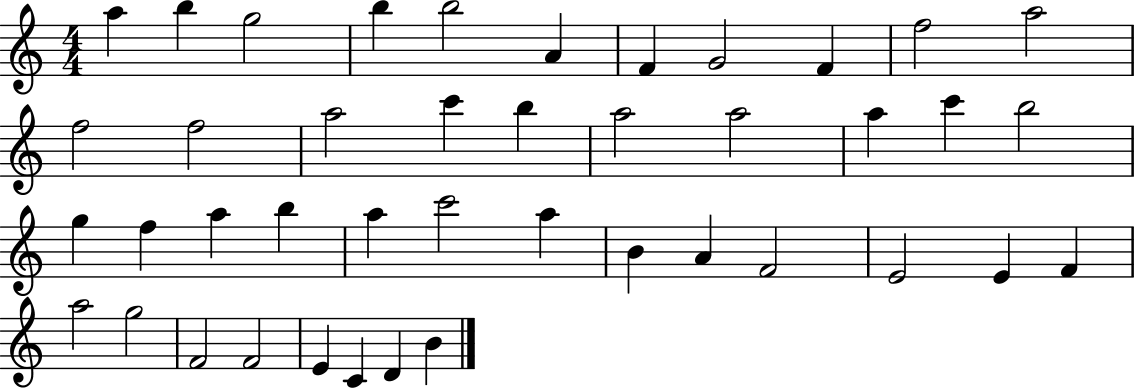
{
  \clef treble
  \numericTimeSignature
  \time 4/4
  \key c \major
  a''4 b''4 g''2 | b''4 b''2 a'4 | f'4 g'2 f'4 | f''2 a''2 | \break f''2 f''2 | a''2 c'''4 b''4 | a''2 a''2 | a''4 c'''4 b''2 | \break g''4 f''4 a''4 b''4 | a''4 c'''2 a''4 | b'4 a'4 f'2 | e'2 e'4 f'4 | \break a''2 g''2 | f'2 f'2 | e'4 c'4 d'4 b'4 | \bar "|."
}